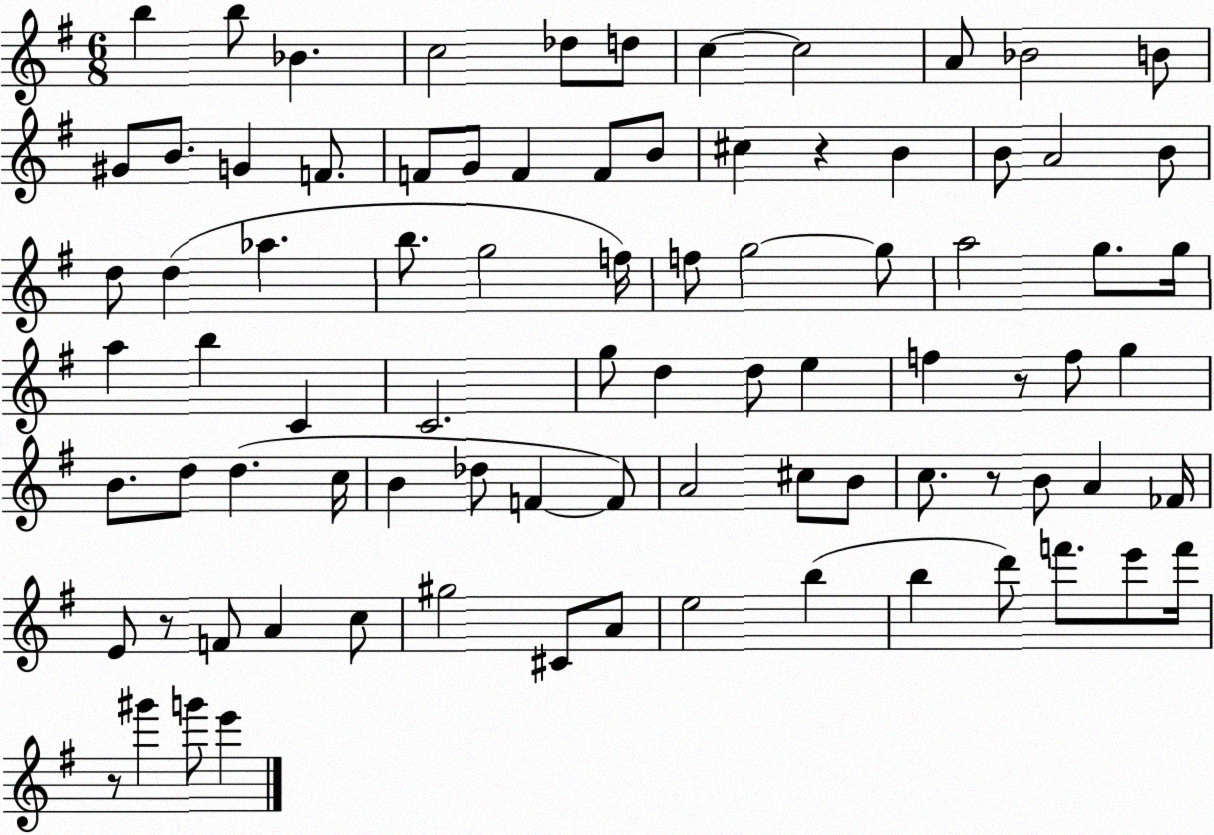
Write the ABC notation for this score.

X:1
T:
M:6/8
L:1/8
K:G
b2 b _B3 | c4 _d =d | c2- c4 | A _B4 =B |
^G B3/2 =G2 =F3/2 | =F G =F2 =F B | ^c2 z2 B2 | B A4 B |
d (d2 _a3 | b3/2 g4 =f/2) | =f g4- g | a4 g3/2 g/2 |
a2 b2 C2 | C6 | g d2 d e2 | =f2 z =f g2 |
B3/2 d (d3 c/2 | B2 _d =F2- =F) | A4 ^c B | c3/2 z B A2 _F/2 |
E z =F A2 c | ^g4 ^C A | e4 (b2 | b2 d') =f'3/2 e' =f'/2 |
z ^g'2 =g' e'2 |]